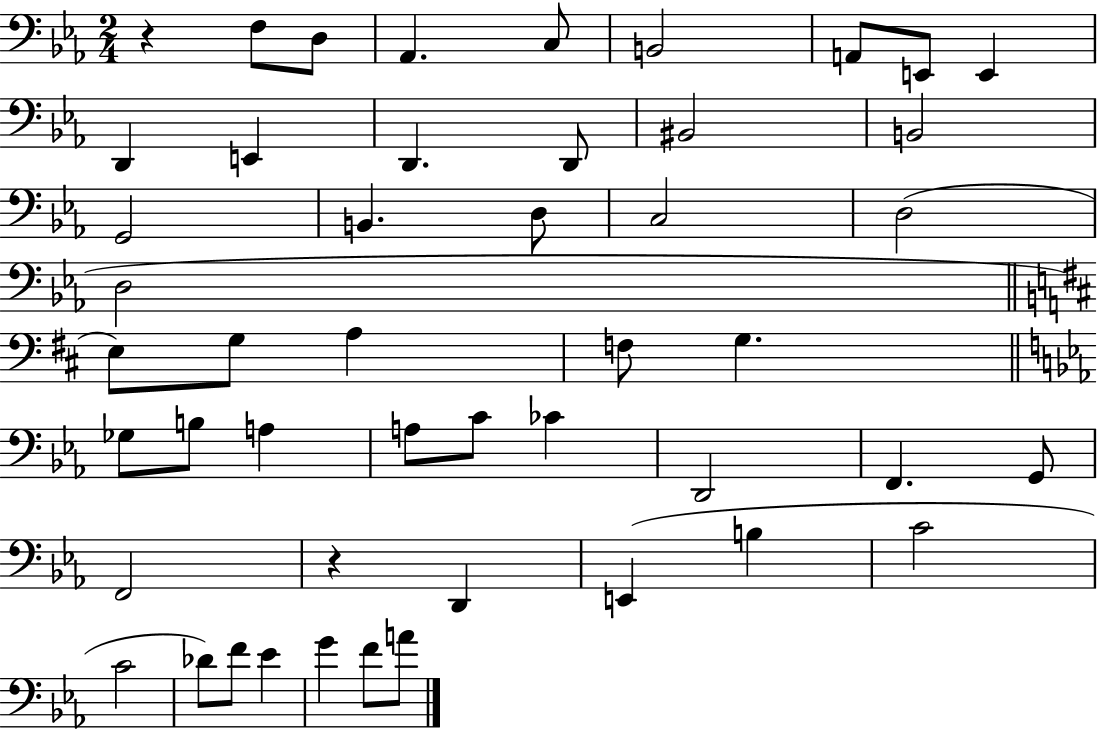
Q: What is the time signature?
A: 2/4